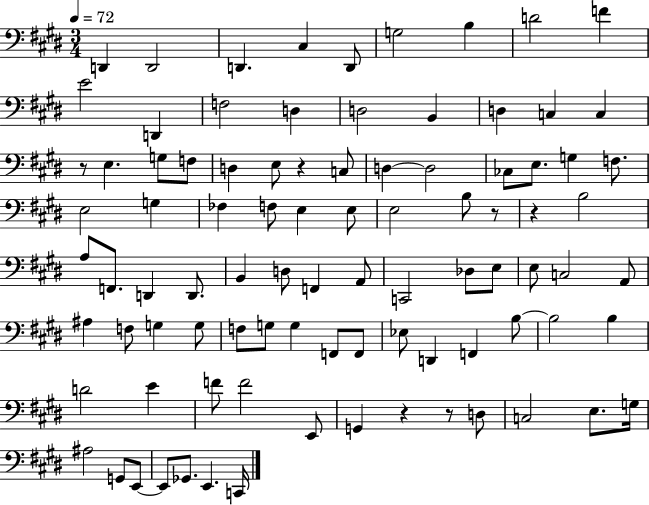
{
  \clef bass
  \numericTimeSignature
  \time 3/4
  \key e \major
  \tempo 4 = 72
  d,4 d,2 | d,4. cis4 d,8 | g2 b4 | d'2 f'4 | \break e'2 d,4 | f2 d4 | d2 b,4 | d4 c4 c4 | \break r8 e4. g8 f8 | d4 e8 r4 c8 | d4~ d2 | ces8 e8. g4 f8. | \break e2 g4 | fes4 f8 e4 e8 | e2 b8 r8 | r4 b2 | \break a8 f,8. d,4 d,8. | b,4 d8 f,4 a,8 | c,2 des8 e8 | e8 c2 a,8 | \break ais4 f8 g4 g8 | f8 g8 g4 f,8 f,8 | ees8 d,4 f,4 b8~ | b2 b4 | \break d'2 e'4 | f'8 f'2 e,8 | g,4 r4 r8 d8 | c2 e8. g16 | \break ais2 g,8 e,8~ | e,8 ges,8. e,4. c,16 | \bar "|."
}